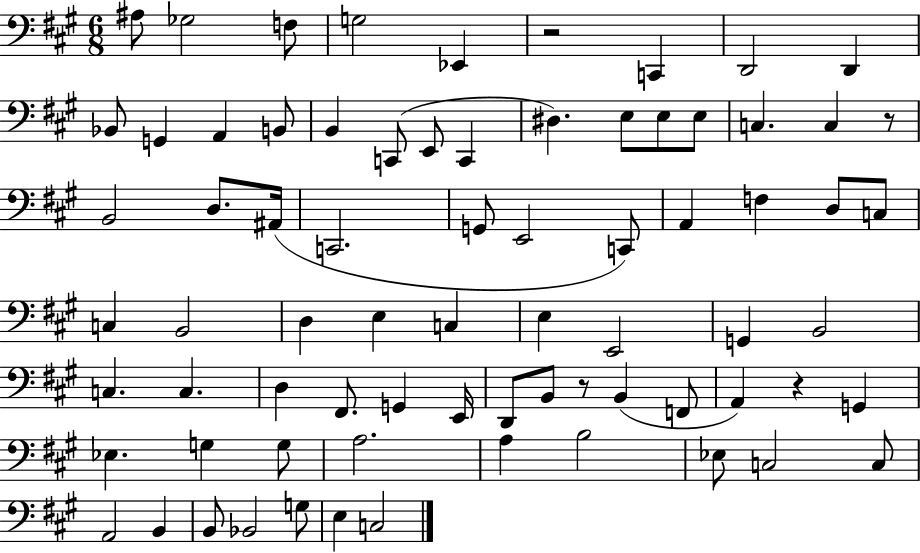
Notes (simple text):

A#3/e Gb3/h F3/e G3/h Eb2/q R/h C2/q D2/h D2/q Bb2/e G2/q A2/q B2/e B2/q C2/e E2/e C2/q D#3/q. E3/e E3/e E3/e C3/q. C3/q R/e B2/h D3/e. A#2/s C2/h. G2/e E2/h C2/e A2/q F3/q D3/e C3/e C3/q B2/h D3/q E3/q C3/q E3/q E2/h G2/q B2/h C3/q. C3/q. D3/q F#2/e. G2/q E2/s D2/e B2/e R/e B2/q F2/e A2/q R/q G2/q Eb3/q. G3/q G3/e A3/h. A3/q B3/h Eb3/e C3/h C3/e A2/h B2/q B2/e Bb2/h G3/e E3/q C3/h